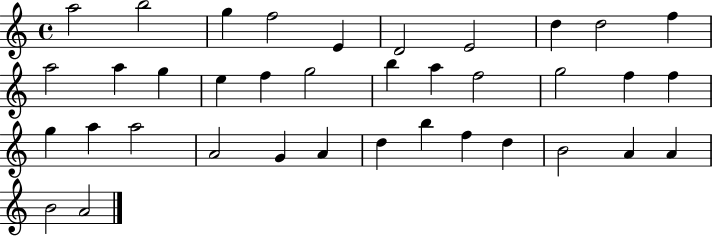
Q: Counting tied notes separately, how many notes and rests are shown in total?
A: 37